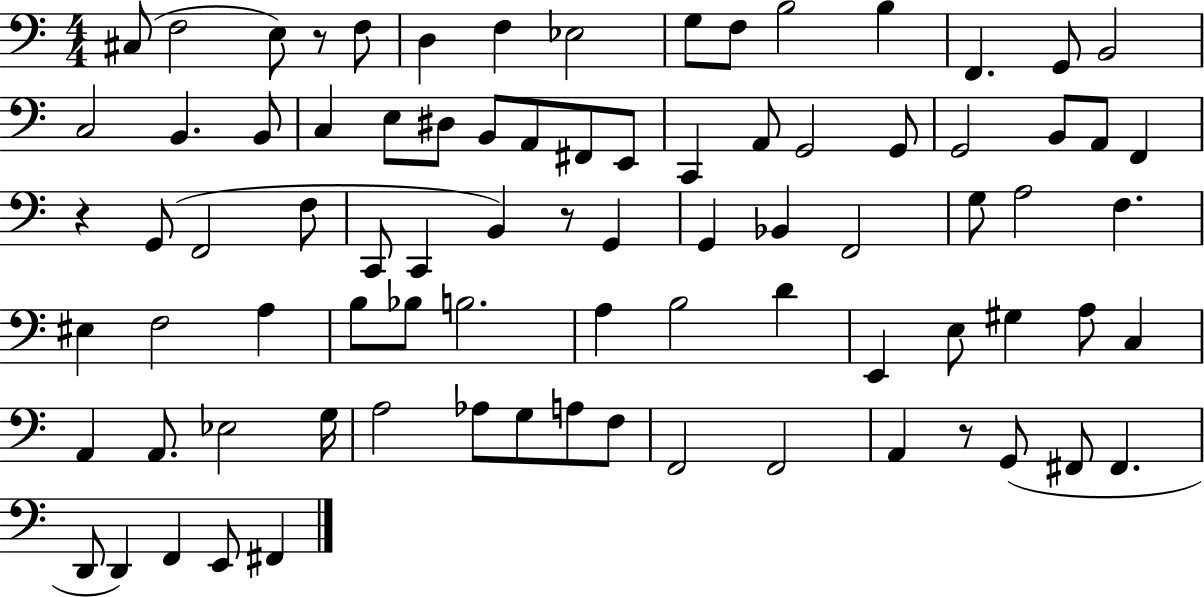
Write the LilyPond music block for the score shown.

{
  \clef bass
  \numericTimeSignature
  \time 4/4
  \key c \major
  cis8( f2 e8) r8 f8 | d4 f4 ees2 | g8 f8 b2 b4 | f,4. g,8 b,2 | \break c2 b,4. b,8 | c4 e8 dis8 b,8 a,8 fis,8 e,8 | c,4 a,8 g,2 g,8 | g,2 b,8 a,8 f,4 | \break r4 g,8( f,2 f8 | c,8 c,4 b,4) r8 g,4 | g,4 bes,4 f,2 | g8 a2 f4. | \break eis4 f2 a4 | b8 bes8 b2. | a4 b2 d'4 | e,4 e8 gis4 a8 c4 | \break a,4 a,8. ees2 g16 | a2 aes8 g8 a8 f8 | f,2 f,2 | a,4 r8 g,8( fis,8 fis,4. | \break d,8 d,4) f,4 e,8 fis,4 | \bar "|."
}